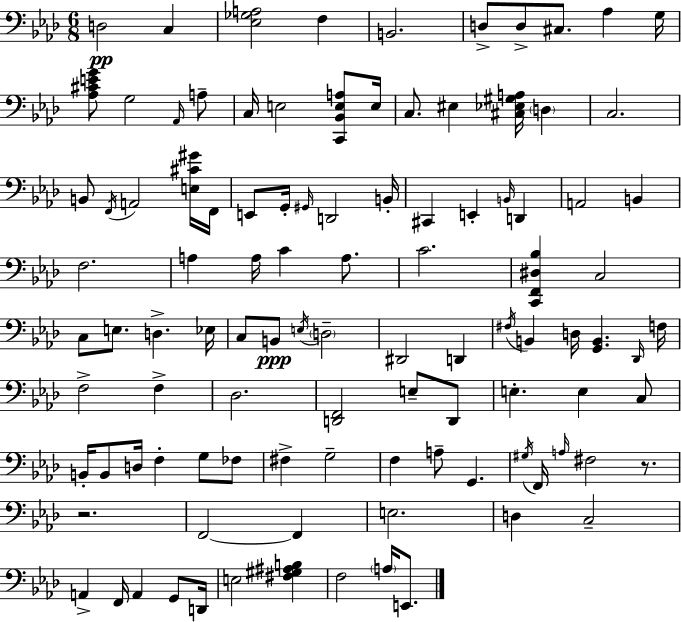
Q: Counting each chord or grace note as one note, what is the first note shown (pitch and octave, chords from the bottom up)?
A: D3